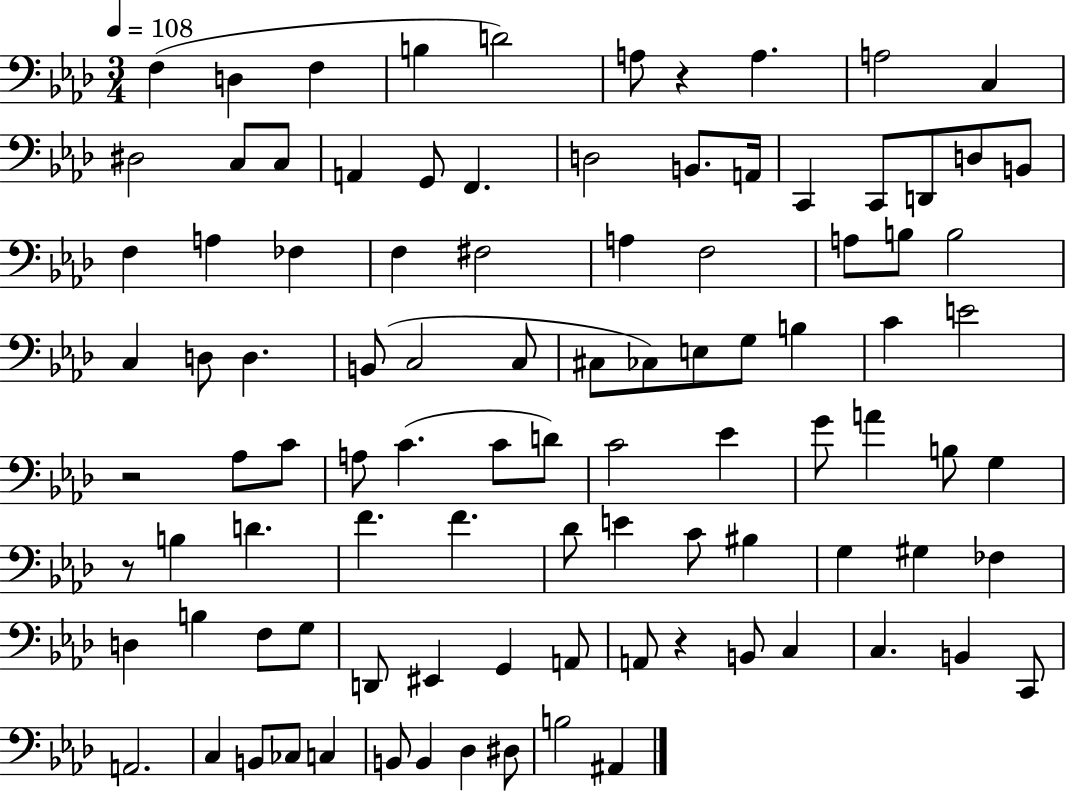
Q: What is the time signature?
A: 3/4